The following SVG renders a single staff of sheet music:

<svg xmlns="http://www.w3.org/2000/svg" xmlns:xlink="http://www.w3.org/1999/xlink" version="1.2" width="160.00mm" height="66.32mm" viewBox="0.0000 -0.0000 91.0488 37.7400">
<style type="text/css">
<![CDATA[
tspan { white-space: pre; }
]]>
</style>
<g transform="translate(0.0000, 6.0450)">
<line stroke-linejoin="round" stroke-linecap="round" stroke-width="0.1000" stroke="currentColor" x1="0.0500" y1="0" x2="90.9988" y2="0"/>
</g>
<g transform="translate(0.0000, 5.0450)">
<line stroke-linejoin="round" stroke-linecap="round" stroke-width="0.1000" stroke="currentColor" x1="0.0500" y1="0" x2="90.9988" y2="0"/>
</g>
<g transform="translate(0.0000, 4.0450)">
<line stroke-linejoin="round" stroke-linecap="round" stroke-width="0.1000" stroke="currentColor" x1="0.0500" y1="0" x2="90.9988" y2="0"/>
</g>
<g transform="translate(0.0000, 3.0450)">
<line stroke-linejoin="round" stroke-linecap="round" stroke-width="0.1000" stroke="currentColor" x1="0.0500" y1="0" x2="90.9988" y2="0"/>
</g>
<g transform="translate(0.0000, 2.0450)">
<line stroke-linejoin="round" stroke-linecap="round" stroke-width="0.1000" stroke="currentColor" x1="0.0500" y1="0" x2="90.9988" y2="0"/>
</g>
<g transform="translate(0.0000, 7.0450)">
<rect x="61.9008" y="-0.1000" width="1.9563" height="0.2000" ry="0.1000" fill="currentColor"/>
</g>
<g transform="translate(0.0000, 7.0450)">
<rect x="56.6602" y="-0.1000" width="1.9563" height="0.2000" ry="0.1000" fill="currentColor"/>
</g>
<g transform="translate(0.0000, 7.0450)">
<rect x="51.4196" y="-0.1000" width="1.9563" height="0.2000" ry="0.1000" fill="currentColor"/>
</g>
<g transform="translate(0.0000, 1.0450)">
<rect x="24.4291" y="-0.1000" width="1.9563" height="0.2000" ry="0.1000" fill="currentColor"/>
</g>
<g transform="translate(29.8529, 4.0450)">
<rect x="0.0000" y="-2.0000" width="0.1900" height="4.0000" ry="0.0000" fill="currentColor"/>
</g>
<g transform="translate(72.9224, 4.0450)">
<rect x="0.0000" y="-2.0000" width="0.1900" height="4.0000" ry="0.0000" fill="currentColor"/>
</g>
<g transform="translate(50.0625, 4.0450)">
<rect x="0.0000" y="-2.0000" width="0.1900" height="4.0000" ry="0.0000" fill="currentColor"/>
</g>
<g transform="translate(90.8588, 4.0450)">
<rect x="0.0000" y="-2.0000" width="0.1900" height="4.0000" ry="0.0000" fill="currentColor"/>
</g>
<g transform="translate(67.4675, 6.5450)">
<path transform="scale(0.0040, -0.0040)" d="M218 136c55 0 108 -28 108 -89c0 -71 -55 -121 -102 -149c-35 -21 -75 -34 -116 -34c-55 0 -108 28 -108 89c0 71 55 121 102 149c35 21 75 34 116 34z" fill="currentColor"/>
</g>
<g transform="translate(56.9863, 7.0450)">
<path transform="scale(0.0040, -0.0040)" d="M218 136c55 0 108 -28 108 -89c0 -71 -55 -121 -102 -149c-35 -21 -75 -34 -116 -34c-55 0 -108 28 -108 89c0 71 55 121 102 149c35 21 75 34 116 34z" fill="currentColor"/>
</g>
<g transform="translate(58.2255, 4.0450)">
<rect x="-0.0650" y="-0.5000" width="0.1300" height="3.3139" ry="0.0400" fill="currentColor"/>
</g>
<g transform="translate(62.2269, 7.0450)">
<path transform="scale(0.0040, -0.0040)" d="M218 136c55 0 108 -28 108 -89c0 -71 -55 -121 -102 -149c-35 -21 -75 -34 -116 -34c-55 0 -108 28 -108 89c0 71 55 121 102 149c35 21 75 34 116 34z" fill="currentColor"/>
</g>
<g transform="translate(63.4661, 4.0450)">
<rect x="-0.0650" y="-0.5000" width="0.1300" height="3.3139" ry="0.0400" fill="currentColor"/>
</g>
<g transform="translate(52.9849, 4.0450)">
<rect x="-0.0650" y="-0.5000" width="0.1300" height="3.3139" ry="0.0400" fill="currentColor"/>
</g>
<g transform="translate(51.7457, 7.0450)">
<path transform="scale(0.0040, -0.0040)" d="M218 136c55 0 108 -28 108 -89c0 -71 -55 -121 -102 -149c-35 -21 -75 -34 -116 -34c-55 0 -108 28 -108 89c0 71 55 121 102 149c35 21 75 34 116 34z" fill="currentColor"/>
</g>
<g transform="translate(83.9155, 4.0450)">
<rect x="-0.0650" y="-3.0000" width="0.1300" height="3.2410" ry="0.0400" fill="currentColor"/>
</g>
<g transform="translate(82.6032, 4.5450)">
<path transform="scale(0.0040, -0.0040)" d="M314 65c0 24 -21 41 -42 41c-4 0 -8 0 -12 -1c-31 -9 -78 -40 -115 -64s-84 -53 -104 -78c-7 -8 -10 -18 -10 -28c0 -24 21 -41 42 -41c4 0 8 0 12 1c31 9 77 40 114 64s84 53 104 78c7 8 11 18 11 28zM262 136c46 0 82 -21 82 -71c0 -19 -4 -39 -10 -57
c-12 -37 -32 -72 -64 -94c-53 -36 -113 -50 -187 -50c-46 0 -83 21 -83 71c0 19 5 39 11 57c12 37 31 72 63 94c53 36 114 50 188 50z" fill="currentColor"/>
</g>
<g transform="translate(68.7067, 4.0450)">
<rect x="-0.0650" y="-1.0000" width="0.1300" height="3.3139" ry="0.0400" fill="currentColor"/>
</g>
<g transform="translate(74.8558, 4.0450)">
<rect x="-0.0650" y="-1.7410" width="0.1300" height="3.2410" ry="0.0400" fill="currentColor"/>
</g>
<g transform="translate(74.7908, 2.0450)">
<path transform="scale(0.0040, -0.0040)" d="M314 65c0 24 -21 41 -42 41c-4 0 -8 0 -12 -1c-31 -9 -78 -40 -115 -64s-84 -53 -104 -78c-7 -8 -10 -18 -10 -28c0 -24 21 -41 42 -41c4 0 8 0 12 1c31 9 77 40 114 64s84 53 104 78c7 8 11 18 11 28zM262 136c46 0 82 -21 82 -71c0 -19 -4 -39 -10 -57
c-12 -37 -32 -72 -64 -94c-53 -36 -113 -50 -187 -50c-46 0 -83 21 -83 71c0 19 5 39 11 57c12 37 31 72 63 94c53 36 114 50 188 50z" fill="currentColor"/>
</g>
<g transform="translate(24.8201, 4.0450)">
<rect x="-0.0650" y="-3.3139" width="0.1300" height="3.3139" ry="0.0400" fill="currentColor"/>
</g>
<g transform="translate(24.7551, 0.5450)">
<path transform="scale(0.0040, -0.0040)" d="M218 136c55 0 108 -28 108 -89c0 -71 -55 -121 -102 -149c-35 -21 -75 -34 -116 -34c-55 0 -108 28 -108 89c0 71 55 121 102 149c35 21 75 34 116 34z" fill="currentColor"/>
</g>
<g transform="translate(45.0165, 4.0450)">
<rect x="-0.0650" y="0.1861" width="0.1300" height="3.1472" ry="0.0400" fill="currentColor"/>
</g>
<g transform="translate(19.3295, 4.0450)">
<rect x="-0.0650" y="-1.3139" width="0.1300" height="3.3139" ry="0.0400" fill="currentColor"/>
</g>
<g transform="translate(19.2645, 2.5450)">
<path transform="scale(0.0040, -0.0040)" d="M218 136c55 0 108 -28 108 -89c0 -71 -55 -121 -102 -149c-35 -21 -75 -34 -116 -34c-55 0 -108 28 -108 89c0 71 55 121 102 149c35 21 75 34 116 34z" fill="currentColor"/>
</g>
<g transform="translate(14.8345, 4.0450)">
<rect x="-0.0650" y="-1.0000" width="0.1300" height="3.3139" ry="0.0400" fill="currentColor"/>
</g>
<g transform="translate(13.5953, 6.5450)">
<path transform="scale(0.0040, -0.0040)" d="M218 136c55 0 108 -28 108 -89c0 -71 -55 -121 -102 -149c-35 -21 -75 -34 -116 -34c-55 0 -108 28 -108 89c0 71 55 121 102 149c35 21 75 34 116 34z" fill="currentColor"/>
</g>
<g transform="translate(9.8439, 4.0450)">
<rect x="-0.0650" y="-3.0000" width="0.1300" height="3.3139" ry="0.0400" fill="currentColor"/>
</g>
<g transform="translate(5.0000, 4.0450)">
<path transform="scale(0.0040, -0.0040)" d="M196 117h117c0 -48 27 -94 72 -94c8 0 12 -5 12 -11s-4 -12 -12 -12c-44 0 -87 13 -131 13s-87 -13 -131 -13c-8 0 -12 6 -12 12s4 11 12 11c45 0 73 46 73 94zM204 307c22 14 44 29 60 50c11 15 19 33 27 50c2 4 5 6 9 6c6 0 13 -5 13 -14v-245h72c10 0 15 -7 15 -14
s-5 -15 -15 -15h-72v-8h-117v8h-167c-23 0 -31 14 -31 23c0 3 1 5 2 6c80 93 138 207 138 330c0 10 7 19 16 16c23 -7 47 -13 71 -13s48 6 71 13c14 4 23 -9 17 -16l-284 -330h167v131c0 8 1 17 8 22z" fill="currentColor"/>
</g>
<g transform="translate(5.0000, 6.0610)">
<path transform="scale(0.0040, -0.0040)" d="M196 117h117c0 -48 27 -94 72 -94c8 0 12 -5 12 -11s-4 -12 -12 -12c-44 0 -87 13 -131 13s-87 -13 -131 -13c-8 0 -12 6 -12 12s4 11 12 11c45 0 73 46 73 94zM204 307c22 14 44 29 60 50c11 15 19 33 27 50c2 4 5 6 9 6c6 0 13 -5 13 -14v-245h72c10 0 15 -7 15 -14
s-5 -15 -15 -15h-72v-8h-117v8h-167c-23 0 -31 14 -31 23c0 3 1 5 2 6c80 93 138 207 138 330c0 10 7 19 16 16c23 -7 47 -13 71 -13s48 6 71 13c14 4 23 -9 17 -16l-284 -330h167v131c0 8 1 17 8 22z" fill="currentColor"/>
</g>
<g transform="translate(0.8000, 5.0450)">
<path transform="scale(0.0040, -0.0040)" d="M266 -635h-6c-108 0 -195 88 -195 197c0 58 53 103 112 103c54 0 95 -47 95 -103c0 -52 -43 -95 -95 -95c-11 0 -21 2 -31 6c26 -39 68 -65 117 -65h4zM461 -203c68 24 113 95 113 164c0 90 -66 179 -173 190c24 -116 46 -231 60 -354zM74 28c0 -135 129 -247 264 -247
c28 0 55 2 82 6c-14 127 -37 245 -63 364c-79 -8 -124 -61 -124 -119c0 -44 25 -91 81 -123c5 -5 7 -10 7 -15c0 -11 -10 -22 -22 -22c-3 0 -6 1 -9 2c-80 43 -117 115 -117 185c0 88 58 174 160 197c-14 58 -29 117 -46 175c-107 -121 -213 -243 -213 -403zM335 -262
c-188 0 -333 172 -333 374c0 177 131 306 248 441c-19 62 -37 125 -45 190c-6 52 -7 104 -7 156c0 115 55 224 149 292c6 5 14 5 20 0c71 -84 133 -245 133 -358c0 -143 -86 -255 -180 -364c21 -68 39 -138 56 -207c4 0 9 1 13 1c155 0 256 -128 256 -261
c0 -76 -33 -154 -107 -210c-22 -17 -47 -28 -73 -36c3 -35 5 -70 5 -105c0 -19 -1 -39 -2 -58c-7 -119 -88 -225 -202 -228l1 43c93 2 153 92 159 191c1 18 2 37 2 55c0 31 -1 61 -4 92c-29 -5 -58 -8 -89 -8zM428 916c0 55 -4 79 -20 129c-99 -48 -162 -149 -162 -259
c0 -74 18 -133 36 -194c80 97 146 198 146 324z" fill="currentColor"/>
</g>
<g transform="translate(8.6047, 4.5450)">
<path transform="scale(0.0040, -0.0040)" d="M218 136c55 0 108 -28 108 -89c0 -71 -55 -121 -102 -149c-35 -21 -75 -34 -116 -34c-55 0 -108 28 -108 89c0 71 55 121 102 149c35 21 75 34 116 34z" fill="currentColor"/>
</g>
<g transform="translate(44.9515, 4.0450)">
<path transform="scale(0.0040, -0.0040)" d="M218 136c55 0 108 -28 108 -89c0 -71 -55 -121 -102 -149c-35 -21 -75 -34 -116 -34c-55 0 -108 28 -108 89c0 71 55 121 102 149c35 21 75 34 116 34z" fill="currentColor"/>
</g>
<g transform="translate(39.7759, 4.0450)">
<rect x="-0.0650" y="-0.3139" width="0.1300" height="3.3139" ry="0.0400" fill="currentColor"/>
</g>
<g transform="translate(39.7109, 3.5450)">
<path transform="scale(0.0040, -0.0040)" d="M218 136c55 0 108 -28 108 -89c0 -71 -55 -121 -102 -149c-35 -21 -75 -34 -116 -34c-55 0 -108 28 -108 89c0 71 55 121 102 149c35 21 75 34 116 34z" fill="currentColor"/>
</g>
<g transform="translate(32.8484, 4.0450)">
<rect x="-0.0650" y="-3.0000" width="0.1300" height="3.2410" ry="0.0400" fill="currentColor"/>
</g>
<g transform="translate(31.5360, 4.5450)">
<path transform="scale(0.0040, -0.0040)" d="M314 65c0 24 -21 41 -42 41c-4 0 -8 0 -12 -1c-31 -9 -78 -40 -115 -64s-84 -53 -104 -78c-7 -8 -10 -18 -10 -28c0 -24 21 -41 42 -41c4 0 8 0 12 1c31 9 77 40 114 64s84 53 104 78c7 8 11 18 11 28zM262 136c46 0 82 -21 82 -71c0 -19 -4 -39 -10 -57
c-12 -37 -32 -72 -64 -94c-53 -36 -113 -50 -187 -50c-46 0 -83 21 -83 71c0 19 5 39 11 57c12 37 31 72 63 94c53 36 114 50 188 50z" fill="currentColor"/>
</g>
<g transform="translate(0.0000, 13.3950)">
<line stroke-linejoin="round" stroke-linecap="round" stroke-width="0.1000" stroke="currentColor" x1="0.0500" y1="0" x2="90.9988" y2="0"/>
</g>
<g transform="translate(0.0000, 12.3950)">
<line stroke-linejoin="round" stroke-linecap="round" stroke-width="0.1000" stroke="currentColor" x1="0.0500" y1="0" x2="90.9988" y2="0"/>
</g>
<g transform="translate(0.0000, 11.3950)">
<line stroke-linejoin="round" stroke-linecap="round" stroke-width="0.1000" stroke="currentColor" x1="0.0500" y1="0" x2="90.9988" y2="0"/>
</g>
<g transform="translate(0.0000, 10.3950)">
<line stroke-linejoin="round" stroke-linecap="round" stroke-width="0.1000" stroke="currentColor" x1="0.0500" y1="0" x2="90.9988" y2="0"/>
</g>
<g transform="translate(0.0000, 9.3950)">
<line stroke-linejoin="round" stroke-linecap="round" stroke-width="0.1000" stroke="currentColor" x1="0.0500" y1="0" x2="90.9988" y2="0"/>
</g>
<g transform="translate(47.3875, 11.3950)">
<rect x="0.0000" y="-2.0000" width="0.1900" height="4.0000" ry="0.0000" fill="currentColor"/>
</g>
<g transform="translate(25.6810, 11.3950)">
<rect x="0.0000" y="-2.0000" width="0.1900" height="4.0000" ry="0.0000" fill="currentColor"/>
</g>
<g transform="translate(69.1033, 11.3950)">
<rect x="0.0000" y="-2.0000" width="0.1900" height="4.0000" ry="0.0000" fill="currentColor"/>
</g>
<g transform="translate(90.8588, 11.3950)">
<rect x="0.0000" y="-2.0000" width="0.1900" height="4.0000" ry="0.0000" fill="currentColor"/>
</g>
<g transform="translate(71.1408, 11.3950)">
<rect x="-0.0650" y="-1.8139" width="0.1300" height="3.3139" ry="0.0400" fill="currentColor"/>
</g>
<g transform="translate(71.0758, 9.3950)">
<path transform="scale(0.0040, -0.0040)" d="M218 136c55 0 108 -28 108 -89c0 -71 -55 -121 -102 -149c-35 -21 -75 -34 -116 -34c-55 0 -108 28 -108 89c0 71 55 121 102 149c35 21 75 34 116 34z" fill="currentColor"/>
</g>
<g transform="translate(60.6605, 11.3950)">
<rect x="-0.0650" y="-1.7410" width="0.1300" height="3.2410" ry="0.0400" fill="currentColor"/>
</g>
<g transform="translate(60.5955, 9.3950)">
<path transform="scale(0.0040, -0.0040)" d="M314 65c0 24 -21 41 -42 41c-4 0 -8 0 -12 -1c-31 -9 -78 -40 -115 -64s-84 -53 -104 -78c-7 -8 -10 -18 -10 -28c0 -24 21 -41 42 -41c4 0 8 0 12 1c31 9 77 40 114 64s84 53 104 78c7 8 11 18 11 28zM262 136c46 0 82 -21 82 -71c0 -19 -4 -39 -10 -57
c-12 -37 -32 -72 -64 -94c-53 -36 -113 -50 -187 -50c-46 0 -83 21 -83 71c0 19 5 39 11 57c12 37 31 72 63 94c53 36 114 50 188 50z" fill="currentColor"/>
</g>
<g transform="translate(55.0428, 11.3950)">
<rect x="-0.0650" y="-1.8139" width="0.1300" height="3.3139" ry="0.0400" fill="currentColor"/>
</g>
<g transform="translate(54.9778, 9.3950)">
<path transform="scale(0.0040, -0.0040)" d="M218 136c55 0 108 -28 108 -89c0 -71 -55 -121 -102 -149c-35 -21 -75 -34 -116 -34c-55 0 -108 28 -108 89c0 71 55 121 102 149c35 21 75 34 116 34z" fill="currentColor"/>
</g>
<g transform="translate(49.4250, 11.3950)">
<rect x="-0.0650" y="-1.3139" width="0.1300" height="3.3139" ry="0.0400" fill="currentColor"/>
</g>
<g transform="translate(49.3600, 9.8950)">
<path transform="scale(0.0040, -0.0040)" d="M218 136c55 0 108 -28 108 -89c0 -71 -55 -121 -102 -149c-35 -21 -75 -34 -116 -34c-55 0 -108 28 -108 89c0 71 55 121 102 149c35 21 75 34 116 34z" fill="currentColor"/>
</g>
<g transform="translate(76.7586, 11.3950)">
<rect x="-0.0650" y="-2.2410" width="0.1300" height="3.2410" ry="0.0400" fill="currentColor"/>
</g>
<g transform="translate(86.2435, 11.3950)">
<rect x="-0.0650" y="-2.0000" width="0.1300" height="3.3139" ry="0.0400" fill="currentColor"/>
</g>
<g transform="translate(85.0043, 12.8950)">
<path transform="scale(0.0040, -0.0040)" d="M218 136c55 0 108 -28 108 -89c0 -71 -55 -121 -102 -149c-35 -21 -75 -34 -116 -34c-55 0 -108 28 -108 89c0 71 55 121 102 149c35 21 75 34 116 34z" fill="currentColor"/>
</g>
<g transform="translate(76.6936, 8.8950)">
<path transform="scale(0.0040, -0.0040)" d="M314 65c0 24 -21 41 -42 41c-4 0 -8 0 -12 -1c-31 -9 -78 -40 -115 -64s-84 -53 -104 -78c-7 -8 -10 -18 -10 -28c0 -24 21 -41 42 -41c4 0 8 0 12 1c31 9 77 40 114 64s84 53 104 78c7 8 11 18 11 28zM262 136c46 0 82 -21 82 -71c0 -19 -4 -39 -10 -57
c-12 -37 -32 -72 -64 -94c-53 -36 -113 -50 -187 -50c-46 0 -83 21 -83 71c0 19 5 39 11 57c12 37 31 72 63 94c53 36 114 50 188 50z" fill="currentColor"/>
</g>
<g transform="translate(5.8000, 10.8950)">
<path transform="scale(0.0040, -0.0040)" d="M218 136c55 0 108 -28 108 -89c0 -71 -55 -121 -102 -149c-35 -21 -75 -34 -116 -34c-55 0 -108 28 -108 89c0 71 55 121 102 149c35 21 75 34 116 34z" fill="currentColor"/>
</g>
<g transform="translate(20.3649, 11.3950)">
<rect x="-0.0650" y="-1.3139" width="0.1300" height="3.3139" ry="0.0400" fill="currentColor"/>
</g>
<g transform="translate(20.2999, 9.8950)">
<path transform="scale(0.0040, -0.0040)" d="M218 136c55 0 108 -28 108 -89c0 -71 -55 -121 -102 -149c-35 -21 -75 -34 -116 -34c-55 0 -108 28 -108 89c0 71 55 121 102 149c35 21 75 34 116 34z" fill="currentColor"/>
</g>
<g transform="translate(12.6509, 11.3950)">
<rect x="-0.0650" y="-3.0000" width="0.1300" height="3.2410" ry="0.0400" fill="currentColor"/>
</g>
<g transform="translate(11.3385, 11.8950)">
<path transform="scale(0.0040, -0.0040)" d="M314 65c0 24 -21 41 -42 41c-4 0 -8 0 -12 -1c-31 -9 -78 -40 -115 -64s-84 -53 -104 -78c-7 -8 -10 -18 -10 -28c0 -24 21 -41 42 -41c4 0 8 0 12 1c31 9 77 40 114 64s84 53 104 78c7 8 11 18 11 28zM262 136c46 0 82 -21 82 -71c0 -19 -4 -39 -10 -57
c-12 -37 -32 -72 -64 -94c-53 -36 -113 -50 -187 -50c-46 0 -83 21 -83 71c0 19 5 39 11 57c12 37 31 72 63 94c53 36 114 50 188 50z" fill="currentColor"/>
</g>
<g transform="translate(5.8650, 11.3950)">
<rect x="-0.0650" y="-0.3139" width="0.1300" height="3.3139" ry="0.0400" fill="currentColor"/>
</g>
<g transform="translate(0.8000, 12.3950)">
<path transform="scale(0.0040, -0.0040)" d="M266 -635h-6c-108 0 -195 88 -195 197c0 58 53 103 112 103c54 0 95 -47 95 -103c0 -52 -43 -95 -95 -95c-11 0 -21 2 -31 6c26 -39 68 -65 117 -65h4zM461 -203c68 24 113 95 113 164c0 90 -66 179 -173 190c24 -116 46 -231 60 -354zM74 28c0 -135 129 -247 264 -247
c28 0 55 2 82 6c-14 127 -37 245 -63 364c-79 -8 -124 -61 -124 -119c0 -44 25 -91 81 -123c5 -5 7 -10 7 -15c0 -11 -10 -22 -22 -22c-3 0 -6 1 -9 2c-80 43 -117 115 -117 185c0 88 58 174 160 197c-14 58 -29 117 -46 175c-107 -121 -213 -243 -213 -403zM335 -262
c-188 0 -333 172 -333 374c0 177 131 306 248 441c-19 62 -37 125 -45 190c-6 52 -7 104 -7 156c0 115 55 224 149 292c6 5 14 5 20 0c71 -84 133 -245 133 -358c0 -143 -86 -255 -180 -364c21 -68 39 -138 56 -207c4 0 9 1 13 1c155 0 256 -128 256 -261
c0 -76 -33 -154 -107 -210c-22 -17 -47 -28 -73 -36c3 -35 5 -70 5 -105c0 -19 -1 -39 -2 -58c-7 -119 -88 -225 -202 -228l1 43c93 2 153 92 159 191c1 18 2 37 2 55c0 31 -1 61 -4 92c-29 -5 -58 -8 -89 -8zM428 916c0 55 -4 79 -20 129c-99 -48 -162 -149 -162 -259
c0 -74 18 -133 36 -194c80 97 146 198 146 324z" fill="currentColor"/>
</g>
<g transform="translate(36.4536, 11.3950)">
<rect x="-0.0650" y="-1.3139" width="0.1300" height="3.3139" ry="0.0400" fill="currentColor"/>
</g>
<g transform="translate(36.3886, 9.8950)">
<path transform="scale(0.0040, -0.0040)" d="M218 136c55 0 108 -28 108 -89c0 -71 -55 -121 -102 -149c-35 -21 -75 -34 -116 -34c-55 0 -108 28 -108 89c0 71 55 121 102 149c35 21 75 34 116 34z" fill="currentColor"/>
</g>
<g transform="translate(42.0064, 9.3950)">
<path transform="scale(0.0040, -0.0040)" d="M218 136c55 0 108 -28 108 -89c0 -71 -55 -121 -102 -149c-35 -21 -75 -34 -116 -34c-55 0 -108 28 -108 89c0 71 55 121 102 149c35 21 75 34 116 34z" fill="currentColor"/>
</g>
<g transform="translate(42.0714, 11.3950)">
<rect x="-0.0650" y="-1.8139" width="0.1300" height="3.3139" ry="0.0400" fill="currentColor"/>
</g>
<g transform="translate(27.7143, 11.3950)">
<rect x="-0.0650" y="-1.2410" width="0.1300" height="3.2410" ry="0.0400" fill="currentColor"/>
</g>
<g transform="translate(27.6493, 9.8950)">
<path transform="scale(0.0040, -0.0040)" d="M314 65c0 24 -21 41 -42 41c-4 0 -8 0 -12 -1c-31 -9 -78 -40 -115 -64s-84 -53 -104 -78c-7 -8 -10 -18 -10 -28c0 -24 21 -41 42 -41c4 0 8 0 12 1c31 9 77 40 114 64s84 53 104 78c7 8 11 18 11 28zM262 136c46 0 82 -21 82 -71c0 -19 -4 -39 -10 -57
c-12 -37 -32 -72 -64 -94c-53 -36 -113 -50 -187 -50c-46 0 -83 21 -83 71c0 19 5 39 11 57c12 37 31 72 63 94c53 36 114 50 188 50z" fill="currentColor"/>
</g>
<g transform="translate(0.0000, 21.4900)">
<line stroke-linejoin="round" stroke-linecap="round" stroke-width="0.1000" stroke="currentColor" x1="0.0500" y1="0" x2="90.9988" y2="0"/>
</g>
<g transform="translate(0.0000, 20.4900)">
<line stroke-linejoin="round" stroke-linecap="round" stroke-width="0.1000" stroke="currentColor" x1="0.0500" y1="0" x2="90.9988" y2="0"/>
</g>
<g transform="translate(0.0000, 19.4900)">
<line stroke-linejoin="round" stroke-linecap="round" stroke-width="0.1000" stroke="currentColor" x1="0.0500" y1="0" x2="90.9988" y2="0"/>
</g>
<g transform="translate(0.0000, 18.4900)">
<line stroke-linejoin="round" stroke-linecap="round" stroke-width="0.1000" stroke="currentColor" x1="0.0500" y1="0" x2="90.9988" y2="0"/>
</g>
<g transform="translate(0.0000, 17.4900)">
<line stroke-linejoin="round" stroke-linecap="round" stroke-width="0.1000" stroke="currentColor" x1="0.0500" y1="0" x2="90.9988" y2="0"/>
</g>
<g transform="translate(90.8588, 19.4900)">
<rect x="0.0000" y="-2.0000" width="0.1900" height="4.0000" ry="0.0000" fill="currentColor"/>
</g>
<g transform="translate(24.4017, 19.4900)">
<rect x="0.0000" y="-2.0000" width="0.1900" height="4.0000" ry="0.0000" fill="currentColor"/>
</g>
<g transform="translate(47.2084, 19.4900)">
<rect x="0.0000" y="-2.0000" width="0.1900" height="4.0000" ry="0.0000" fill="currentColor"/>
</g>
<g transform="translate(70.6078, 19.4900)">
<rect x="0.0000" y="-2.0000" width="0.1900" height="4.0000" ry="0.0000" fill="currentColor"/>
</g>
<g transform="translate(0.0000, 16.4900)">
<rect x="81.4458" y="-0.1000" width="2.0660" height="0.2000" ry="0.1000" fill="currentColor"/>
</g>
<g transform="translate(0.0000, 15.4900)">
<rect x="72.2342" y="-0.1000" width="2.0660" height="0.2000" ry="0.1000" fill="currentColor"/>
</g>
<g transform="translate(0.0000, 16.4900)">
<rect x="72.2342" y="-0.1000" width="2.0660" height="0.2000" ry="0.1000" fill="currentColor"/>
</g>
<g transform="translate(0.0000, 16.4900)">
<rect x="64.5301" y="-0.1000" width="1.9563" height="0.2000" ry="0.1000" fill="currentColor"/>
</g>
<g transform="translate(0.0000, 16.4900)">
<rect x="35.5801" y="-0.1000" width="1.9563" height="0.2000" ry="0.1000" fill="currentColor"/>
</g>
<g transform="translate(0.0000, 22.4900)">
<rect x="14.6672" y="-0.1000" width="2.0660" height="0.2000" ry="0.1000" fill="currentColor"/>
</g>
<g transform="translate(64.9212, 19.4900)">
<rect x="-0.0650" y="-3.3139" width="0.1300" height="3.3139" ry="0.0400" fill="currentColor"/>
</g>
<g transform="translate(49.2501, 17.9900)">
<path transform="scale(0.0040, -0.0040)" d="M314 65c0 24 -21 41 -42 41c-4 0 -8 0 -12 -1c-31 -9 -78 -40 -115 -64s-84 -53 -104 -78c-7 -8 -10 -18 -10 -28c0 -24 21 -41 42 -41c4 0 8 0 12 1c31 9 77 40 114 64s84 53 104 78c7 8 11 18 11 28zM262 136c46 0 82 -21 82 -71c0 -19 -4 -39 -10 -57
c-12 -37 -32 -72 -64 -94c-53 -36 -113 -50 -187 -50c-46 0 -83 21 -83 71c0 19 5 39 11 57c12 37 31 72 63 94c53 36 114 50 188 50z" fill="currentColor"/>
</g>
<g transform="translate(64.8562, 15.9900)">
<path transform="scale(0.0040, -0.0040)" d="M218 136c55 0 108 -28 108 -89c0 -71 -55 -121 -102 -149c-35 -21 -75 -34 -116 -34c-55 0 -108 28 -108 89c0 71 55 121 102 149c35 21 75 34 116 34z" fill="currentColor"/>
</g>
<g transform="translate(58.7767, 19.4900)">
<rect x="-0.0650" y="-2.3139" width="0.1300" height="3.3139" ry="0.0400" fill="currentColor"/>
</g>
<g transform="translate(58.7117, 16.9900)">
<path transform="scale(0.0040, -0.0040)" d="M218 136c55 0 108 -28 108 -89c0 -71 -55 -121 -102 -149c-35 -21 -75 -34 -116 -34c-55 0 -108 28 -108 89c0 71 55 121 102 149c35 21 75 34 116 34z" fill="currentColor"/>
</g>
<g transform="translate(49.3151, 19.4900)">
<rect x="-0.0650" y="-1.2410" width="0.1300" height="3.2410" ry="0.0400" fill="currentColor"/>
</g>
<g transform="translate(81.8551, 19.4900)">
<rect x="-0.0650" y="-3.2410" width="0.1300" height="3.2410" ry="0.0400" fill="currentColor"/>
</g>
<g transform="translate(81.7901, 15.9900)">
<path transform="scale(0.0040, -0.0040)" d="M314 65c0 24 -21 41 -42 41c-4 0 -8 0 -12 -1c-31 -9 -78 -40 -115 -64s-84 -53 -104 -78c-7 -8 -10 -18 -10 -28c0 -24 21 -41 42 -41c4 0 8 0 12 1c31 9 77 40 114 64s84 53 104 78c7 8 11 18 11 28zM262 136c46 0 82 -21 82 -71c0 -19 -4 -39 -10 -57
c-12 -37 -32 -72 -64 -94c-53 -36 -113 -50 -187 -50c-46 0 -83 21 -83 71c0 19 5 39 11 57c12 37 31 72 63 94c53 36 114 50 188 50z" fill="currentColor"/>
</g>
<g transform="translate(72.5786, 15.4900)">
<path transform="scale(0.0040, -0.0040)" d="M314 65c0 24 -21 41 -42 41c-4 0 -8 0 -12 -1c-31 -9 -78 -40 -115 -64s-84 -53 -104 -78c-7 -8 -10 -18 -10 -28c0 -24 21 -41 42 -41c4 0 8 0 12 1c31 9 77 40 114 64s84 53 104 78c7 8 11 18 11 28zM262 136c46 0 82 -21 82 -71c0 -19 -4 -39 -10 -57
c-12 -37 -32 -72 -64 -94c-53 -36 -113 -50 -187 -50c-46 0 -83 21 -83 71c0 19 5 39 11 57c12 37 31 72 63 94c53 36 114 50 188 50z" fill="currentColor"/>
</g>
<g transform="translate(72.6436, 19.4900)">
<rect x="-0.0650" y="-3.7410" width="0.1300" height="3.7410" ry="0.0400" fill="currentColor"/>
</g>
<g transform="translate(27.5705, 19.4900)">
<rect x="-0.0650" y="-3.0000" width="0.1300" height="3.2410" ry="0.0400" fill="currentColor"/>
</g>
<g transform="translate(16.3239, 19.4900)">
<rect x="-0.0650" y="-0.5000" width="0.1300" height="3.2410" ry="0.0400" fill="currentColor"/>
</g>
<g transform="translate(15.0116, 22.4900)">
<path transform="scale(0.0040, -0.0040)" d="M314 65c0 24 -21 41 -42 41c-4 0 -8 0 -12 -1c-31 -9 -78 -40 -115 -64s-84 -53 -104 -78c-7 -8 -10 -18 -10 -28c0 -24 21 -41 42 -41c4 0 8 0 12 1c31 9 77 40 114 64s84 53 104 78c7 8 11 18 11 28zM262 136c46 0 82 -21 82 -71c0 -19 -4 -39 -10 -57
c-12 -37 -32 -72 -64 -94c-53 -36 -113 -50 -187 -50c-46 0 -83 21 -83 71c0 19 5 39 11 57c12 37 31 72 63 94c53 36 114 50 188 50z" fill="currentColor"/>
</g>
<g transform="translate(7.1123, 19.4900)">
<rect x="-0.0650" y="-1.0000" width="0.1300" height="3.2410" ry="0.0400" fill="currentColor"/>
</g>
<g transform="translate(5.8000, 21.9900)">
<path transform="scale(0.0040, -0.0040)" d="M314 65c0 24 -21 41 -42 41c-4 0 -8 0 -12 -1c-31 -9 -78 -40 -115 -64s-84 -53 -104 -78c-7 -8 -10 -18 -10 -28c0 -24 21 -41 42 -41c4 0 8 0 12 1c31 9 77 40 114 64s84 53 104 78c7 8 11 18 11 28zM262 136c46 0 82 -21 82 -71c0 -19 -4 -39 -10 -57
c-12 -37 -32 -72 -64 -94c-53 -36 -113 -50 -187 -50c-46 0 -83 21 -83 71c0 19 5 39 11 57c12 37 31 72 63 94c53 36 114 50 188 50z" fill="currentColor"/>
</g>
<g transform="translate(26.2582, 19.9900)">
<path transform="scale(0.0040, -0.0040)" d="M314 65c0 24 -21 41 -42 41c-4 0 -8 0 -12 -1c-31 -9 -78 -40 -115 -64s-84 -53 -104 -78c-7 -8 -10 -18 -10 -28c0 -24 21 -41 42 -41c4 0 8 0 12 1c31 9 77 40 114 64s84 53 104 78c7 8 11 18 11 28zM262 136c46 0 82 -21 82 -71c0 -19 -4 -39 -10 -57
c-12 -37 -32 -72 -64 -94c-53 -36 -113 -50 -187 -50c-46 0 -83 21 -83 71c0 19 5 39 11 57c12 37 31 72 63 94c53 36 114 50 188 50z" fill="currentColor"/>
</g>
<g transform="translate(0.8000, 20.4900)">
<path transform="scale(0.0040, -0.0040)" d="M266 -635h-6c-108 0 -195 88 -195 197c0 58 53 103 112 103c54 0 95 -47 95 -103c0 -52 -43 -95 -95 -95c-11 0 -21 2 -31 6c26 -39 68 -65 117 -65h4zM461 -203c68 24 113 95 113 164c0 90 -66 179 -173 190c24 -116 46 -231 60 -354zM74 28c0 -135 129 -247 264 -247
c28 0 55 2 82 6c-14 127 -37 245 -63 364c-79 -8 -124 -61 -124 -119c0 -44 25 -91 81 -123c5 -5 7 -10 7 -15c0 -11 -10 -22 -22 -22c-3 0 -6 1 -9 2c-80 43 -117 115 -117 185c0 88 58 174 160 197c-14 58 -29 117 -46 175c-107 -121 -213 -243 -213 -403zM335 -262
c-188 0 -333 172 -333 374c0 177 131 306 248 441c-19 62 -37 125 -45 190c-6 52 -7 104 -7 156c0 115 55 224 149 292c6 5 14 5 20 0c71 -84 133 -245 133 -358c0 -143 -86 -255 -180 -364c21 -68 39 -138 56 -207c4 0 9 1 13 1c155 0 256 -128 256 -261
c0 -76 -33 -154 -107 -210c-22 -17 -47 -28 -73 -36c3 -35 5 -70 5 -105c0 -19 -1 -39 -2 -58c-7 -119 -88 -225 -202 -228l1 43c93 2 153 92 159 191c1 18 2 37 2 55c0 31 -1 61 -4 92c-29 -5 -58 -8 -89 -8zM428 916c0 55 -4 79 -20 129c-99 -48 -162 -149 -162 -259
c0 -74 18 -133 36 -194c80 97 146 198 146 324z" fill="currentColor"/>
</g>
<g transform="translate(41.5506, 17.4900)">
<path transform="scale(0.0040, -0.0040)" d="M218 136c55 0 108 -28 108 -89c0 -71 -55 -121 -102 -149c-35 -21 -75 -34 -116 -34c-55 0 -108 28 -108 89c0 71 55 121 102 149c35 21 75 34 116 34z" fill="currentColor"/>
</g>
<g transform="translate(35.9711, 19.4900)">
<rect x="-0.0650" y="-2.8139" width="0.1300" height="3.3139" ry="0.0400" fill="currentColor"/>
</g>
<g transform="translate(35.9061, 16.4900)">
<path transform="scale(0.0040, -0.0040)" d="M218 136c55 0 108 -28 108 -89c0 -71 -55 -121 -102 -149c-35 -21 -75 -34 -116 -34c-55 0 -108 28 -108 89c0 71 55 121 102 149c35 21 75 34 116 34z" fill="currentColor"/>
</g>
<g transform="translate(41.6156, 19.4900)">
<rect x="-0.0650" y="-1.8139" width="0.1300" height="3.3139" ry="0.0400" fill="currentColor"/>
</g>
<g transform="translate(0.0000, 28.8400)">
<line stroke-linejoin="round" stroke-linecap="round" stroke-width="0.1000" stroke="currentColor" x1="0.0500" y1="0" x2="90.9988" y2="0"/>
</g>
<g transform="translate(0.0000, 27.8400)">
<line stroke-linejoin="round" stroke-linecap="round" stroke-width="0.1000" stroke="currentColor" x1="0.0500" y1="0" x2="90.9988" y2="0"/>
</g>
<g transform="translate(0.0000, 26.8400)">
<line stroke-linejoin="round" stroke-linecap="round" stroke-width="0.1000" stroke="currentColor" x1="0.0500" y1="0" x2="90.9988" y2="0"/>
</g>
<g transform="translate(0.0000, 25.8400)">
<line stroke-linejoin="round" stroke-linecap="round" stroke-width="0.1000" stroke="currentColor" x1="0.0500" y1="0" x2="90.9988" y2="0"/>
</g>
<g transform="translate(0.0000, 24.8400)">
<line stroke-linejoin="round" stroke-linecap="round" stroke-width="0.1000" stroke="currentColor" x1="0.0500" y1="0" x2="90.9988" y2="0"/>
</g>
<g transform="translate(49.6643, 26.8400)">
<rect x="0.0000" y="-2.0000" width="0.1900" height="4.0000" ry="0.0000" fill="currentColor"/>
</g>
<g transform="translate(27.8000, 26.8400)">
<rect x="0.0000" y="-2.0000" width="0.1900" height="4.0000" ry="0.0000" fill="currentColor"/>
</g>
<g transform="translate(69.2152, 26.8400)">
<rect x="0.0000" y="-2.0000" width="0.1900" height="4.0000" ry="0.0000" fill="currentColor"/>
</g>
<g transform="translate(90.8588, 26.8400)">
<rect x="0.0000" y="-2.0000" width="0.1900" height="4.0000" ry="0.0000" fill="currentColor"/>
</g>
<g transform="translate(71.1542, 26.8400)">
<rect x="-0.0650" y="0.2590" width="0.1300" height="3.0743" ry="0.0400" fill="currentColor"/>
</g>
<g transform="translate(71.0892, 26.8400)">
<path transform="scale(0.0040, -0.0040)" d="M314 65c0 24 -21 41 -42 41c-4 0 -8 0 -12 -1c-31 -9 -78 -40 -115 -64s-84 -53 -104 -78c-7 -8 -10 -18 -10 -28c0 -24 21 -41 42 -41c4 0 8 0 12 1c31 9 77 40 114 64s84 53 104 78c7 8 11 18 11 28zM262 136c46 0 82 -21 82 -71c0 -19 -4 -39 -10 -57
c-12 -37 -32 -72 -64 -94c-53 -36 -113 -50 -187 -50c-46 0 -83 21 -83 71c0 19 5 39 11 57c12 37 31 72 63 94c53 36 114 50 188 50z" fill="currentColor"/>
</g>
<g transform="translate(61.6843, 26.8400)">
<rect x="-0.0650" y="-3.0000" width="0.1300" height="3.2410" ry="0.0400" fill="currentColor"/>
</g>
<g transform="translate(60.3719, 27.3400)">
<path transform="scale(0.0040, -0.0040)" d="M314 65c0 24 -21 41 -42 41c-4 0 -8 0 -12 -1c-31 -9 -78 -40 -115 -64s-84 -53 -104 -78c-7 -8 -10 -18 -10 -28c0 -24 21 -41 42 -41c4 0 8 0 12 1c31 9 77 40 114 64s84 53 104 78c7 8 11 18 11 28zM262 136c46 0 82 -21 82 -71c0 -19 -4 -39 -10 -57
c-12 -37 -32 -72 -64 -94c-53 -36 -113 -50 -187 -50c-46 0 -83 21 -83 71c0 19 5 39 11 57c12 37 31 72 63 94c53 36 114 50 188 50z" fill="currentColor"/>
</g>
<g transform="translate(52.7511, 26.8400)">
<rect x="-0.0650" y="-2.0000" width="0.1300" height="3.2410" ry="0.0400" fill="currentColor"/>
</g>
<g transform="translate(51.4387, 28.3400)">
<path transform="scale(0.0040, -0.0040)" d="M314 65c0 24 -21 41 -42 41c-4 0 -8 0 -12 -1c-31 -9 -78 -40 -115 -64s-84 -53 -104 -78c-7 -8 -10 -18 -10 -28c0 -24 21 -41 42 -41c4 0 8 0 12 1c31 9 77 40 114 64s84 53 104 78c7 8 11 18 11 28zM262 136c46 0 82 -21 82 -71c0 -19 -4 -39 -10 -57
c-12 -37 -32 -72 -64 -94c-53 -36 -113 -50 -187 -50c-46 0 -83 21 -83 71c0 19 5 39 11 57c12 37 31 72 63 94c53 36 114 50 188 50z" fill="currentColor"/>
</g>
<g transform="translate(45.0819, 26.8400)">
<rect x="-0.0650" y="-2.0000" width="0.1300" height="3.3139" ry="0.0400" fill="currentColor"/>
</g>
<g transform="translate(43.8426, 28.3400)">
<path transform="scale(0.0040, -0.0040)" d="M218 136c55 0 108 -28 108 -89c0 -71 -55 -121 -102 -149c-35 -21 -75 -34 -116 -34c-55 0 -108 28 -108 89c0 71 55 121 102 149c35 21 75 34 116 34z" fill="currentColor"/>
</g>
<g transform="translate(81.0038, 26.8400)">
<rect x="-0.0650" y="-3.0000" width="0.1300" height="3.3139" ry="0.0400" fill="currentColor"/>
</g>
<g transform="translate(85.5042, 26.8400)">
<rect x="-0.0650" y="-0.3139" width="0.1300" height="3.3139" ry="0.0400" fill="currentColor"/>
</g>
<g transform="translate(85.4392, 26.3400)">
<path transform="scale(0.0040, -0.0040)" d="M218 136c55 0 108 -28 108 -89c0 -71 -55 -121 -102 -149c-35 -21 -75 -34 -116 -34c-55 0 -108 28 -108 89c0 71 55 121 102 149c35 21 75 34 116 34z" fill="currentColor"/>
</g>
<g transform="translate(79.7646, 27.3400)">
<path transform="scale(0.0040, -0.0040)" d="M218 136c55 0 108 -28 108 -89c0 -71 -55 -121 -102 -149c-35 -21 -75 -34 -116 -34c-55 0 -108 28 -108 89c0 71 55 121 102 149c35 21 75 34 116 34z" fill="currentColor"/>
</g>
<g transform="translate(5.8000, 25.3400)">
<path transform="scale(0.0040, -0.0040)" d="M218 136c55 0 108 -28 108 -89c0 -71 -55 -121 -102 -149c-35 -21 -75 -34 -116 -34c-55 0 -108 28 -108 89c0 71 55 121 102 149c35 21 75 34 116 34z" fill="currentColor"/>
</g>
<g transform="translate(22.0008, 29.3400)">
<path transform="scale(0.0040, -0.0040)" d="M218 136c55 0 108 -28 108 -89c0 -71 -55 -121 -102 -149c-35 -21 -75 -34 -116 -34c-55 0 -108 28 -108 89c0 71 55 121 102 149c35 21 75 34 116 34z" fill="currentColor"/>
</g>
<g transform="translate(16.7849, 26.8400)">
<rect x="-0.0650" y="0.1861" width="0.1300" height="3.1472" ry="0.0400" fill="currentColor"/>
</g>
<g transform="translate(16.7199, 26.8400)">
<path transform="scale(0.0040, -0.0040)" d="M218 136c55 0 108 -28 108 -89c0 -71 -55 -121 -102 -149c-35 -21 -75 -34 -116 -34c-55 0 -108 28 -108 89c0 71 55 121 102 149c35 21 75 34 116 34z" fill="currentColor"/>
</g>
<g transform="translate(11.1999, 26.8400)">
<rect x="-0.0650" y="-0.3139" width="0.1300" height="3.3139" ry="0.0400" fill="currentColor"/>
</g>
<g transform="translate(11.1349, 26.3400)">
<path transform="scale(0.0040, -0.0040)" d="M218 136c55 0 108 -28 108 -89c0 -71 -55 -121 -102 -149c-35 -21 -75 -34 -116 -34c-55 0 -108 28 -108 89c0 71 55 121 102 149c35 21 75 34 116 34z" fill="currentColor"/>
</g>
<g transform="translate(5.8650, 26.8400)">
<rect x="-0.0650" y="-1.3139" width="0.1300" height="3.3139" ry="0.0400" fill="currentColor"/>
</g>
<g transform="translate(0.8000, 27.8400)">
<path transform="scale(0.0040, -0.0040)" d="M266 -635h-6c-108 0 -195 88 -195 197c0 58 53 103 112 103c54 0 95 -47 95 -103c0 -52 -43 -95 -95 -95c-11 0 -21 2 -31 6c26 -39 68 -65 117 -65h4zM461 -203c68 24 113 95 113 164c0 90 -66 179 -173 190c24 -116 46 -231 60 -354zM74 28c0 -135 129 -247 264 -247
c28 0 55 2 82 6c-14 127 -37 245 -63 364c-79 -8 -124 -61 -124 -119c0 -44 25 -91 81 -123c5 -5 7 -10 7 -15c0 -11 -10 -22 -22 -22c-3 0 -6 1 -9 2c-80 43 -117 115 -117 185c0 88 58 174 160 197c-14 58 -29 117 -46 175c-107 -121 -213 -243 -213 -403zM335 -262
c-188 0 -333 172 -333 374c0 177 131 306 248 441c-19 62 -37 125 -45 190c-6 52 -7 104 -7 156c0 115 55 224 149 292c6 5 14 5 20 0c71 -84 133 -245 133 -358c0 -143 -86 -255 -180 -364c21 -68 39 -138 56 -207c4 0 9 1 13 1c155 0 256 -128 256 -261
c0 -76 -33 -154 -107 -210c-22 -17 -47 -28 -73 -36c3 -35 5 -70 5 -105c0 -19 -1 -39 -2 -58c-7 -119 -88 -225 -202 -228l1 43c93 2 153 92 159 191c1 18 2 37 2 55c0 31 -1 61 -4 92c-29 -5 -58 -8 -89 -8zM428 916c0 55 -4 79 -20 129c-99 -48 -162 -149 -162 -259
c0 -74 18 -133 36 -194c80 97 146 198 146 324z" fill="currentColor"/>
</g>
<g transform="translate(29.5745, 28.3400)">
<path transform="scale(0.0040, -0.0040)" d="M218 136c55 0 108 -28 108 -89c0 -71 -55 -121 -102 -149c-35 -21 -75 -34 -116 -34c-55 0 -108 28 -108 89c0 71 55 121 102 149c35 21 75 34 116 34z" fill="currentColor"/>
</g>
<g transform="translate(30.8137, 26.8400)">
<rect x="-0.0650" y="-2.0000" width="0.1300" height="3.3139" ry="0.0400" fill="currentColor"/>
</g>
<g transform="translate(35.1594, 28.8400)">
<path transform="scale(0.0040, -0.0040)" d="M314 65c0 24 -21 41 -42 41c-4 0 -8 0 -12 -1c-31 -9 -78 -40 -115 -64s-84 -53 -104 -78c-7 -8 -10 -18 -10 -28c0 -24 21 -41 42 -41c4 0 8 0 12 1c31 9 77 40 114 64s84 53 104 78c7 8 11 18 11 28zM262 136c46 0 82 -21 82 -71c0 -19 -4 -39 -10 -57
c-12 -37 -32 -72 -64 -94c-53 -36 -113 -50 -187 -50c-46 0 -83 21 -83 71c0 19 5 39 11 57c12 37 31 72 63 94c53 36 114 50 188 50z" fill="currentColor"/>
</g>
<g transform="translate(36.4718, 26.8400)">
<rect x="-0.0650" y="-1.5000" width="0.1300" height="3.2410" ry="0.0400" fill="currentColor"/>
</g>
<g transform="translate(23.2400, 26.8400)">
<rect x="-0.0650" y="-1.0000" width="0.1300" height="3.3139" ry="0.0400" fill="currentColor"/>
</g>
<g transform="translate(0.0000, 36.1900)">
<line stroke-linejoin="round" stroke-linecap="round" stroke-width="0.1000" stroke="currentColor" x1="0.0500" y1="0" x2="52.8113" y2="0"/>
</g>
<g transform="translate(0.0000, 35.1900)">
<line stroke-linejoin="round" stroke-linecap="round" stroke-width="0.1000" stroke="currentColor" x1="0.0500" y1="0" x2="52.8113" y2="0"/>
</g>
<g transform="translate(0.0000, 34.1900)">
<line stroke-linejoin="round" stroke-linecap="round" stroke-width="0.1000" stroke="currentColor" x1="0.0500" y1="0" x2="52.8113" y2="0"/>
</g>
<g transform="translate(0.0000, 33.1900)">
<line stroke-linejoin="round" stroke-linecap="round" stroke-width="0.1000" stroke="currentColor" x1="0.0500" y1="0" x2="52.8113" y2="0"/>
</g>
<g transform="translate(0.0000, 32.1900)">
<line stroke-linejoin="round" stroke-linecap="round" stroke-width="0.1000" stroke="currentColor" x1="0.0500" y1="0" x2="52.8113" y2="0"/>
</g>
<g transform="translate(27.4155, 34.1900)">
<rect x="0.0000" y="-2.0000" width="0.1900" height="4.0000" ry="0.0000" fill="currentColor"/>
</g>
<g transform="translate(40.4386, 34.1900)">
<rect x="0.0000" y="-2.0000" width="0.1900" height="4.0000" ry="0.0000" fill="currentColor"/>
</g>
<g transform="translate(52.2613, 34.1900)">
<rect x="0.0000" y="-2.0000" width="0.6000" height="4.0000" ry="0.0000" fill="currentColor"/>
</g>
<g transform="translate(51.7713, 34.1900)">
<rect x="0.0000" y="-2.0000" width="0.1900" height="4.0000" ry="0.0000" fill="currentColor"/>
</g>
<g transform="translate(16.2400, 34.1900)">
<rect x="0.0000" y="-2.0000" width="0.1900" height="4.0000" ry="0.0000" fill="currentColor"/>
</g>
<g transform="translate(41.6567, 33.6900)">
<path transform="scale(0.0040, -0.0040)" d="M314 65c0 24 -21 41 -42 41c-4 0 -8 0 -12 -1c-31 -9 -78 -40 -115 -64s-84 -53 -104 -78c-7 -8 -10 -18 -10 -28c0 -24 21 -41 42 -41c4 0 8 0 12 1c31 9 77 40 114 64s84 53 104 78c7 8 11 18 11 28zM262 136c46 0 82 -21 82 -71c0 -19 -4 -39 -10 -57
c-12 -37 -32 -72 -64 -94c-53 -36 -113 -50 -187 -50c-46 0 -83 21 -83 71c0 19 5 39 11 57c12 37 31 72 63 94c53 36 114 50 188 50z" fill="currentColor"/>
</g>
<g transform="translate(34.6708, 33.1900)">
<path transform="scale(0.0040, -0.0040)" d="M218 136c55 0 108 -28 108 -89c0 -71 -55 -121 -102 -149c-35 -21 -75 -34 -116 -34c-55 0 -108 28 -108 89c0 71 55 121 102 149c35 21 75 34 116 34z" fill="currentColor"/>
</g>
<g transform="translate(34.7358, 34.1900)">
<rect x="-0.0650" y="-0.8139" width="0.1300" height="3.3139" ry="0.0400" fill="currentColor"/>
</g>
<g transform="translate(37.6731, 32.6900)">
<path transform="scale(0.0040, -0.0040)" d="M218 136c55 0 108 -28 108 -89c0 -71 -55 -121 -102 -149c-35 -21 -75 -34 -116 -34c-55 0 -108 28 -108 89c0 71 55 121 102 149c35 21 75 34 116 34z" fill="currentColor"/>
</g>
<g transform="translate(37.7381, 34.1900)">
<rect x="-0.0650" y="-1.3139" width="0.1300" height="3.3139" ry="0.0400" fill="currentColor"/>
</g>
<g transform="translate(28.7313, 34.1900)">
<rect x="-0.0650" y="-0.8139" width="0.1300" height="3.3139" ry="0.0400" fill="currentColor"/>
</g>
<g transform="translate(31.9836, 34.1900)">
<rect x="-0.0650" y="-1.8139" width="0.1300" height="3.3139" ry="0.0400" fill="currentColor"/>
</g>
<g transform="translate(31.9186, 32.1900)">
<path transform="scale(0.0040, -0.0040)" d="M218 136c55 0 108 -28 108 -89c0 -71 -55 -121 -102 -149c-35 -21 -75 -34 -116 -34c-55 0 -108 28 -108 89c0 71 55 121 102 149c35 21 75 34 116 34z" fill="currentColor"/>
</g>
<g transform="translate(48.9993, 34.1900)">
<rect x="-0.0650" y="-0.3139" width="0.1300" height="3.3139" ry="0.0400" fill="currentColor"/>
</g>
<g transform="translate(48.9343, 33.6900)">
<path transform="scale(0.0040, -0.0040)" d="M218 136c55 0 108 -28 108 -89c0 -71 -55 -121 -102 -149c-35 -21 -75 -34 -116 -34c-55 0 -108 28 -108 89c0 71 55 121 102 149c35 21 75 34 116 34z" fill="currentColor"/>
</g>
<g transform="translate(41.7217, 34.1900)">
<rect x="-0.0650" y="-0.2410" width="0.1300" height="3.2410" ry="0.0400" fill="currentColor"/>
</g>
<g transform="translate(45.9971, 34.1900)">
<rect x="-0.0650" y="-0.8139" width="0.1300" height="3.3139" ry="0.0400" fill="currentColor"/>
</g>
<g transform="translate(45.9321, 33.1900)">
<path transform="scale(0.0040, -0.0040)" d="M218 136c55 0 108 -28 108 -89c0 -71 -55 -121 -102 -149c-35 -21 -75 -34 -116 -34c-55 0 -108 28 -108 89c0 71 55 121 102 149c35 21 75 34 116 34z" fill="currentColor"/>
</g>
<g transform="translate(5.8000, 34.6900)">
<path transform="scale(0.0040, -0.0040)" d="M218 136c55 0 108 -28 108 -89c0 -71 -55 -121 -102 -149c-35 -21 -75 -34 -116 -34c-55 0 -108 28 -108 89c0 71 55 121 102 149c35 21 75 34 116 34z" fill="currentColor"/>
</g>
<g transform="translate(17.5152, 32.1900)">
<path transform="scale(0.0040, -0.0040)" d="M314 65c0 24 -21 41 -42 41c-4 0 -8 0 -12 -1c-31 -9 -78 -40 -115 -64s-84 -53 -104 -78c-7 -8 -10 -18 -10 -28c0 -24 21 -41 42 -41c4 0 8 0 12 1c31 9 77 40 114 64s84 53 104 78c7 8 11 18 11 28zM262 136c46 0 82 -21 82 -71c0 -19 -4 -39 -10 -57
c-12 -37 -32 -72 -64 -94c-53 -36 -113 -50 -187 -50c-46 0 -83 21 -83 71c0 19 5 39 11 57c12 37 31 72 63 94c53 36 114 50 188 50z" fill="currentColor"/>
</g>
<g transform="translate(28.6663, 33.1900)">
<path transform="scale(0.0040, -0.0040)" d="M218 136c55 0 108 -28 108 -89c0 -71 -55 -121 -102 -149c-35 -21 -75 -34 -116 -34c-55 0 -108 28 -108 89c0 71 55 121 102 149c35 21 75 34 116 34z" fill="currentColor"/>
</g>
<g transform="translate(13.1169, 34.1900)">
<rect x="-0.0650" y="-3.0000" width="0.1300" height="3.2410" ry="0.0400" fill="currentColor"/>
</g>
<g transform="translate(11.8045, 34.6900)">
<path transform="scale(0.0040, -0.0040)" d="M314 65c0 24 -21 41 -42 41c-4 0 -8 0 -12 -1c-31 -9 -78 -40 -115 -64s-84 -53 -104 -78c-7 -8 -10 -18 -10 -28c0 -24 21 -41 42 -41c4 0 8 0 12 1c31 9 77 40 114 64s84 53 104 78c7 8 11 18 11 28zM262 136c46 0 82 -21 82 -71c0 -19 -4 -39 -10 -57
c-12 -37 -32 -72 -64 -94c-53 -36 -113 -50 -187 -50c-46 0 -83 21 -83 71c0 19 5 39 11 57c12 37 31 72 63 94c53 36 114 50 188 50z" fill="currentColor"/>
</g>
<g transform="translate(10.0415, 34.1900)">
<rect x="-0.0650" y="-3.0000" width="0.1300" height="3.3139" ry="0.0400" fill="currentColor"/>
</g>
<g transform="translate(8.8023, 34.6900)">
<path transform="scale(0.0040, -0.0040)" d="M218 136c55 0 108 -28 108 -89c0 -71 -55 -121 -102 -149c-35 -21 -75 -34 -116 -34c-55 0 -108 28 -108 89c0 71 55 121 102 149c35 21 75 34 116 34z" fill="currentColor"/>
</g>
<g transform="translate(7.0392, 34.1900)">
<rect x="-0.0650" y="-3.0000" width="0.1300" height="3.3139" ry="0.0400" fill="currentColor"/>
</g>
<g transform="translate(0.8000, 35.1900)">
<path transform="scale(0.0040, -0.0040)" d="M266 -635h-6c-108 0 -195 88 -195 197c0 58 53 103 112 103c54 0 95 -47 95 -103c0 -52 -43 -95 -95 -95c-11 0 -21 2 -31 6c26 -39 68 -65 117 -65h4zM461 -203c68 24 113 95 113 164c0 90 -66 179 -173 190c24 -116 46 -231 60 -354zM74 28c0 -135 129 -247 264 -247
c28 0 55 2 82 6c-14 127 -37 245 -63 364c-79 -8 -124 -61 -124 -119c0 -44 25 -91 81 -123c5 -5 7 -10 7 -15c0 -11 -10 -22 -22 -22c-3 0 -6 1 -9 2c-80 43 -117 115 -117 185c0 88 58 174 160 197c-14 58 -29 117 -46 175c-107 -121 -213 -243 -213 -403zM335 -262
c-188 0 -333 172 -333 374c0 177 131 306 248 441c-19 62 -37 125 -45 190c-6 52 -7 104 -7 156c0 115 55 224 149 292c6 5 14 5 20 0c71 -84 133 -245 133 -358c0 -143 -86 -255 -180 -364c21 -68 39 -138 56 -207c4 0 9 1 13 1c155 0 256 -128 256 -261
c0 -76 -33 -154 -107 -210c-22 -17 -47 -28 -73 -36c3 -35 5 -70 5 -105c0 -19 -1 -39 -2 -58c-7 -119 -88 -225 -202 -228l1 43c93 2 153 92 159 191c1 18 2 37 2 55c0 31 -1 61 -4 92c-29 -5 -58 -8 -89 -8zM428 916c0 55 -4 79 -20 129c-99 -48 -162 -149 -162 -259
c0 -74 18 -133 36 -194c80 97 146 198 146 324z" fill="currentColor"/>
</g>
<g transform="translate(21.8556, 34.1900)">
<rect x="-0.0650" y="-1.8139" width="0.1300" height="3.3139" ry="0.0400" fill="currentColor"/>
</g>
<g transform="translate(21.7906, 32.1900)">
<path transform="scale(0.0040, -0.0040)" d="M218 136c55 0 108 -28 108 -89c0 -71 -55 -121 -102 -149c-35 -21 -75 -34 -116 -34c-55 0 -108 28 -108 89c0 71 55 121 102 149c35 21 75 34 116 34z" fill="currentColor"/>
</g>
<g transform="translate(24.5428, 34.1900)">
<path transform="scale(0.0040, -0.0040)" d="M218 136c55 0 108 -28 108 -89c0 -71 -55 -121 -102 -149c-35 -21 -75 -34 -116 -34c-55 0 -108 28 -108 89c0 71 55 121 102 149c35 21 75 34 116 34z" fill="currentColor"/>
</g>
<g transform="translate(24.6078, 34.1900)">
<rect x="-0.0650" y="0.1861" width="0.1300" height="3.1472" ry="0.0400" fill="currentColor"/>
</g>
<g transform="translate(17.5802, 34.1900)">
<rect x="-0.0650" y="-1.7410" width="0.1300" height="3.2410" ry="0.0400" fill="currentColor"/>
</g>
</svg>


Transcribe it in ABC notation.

X:1
T:
M:4/4
L:1/8
K:C
A2 D2 e2 b2 | A4 c2 B2 | C2 C2 C2 D2 | f4 A4 |
c2 A4 e2 | e4 e2 f2 | e2 f2 f4 | f2 g4 F2 |
D4 C4 | A4 a2 f2 | e4 g2 b2 | c'4 b4 |
e2 c2 B2 D2 | F2 E4 F2 | F4 A4 | B4 A2 c2 |
A2 A2 A4 | f4 f2 B2 | d2 f2 d2 e2 | c4 d2 c2 |]